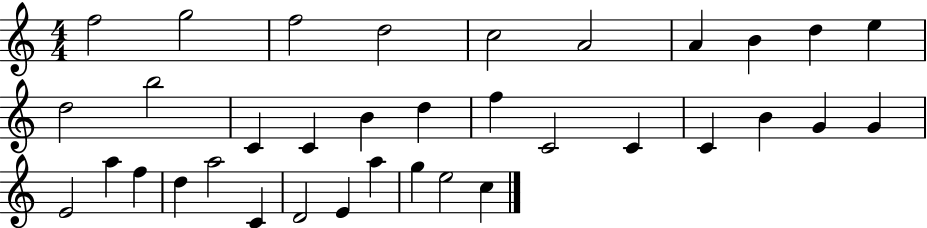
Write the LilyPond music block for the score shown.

{
  \clef treble
  \numericTimeSignature
  \time 4/4
  \key c \major
  f''2 g''2 | f''2 d''2 | c''2 a'2 | a'4 b'4 d''4 e''4 | \break d''2 b''2 | c'4 c'4 b'4 d''4 | f''4 c'2 c'4 | c'4 b'4 g'4 g'4 | \break e'2 a''4 f''4 | d''4 a''2 c'4 | d'2 e'4 a''4 | g''4 e''2 c''4 | \break \bar "|."
}